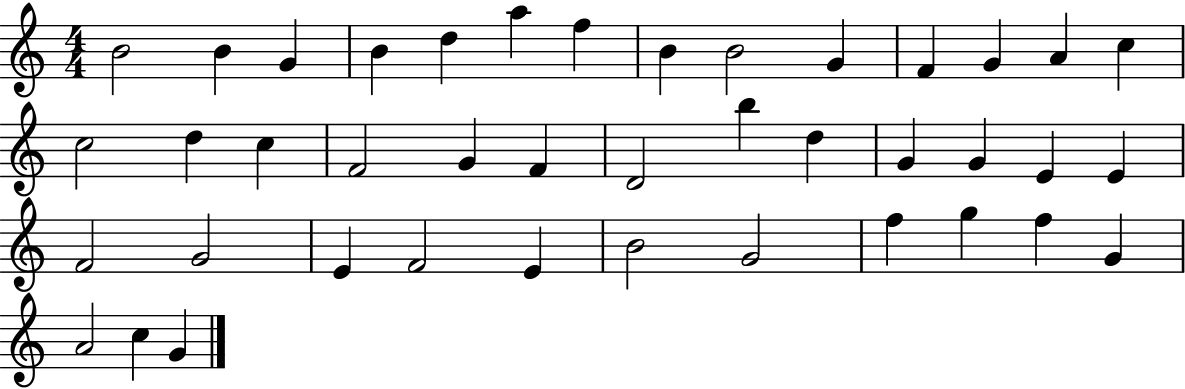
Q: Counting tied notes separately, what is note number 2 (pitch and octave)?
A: B4